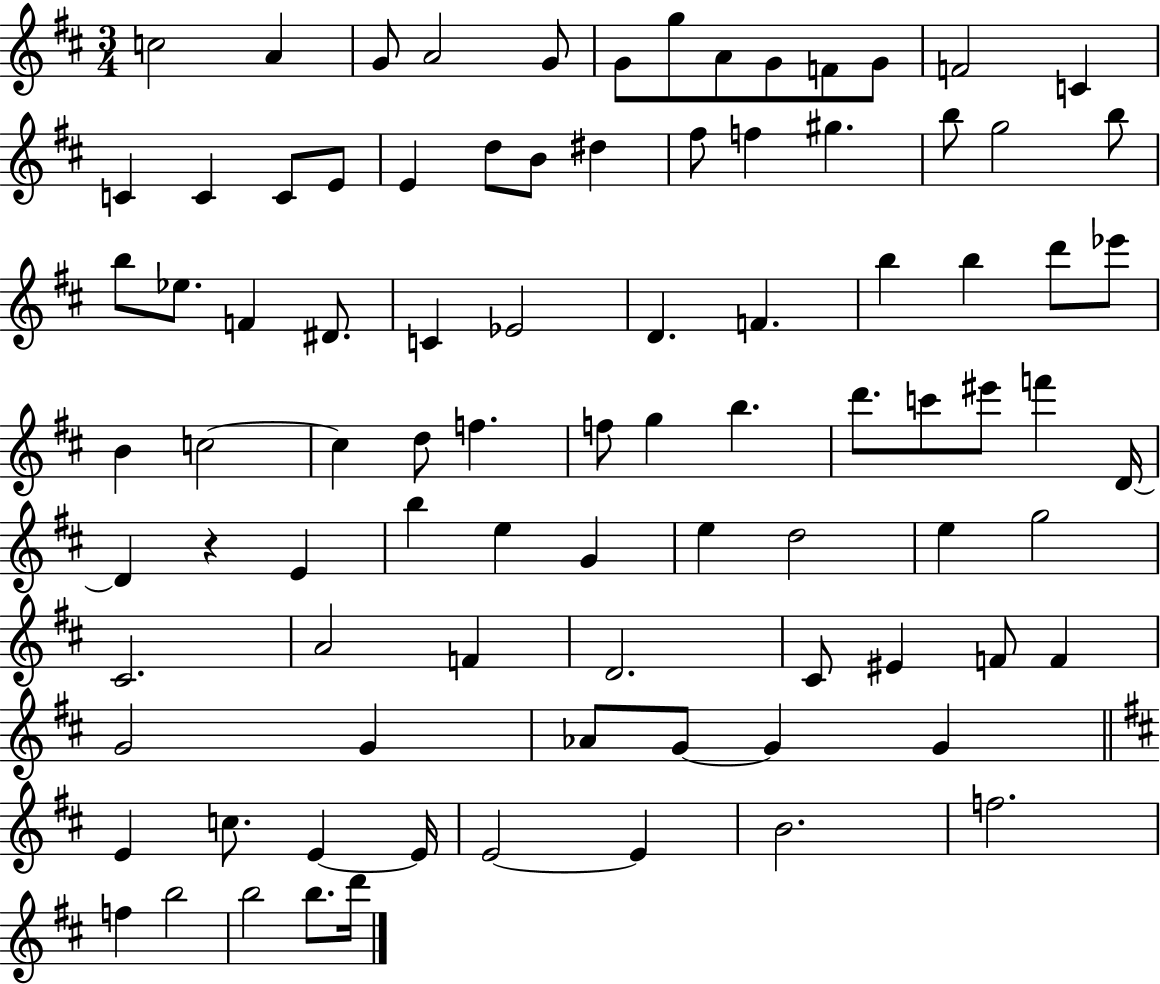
C5/h A4/q G4/e A4/h G4/e G4/e G5/e A4/e G4/e F4/e G4/e F4/h C4/q C4/q C4/q C4/e E4/e E4/q D5/e B4/e D#5/q F#5/e F5/q G#5/q. B5/e G5/h B5/e B5/e Eb5/e. F4/q D#4/e. C4/q Eb4/h D4/q. F4/q. B5/q B5/q D6/e Eb6/e B4/q C5/h C5/q D5/e F5/q. F5/e G5/q B5/q. D6/e. C6/e E#6/e F6/q D4/s D4/q R/q E4/q B5/q E5/q G4/q E5/q D5/h E5/q G5/h C#4/h. A4/h F4/q D4/h. C#4/e E#4/q F4/e F4/q G4/h G4/q Ab4/e G4/e G4/q G4/q E4/q C5/e. E4/q E4/s E4/h E4/q B4/h. F5/h. F5/q B5/h B5/h B5/e. D6/s